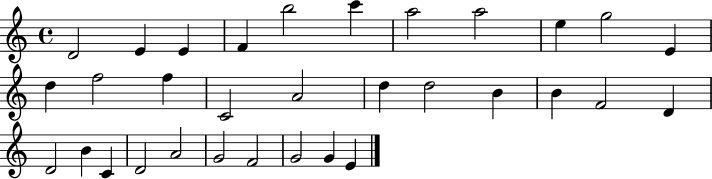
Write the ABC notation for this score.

X:1
T:
M:C
L:1/8
K:C
D4 E2 E2 | F2 b4 c'2 | a4 a4 | e2 g4 E2 |
d2 f4 f2 | C4 A4 | d2 d4 B2 | B2 F4 D2 |
D4 B2 C2 | D4 A4 | G4 F4 | G4 G2 E2 |]